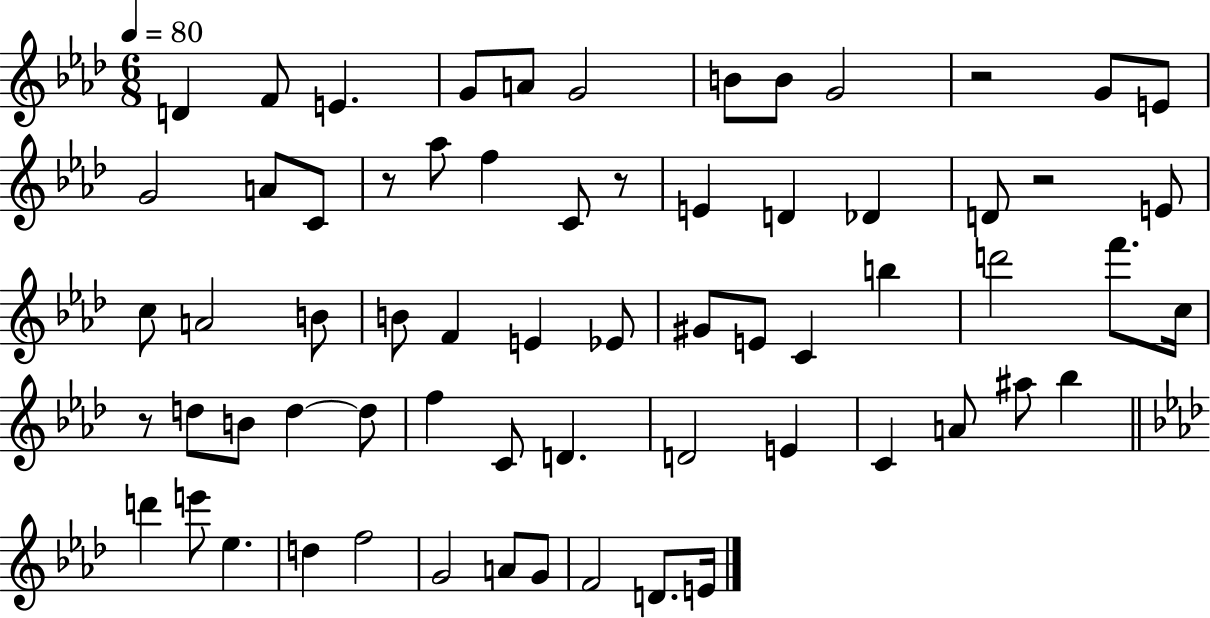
X:1
T:
M:6/8
L:1/8
Q:1/4=80
K:Ab
=D2 F =E3 | G =A G4 | =B =B G4 | z4 G =E |
G4 =A C | z a f2 C z | =E2 =D2 _D2 | =D z4 =E |
c =A4 =B | =B F2 =E2 _E | ^G =E C2 =b2 | =d'4 f'3/2 c/2 |
z =d =B =d2- =d | f2 C =D3 | =D4 =E2 | C2 =A ^a b2 ||
K:Ab
=d'2 =e' _e3 | =d2 f4 | G4 =A G | F4 =D3/2 =E/2 |]